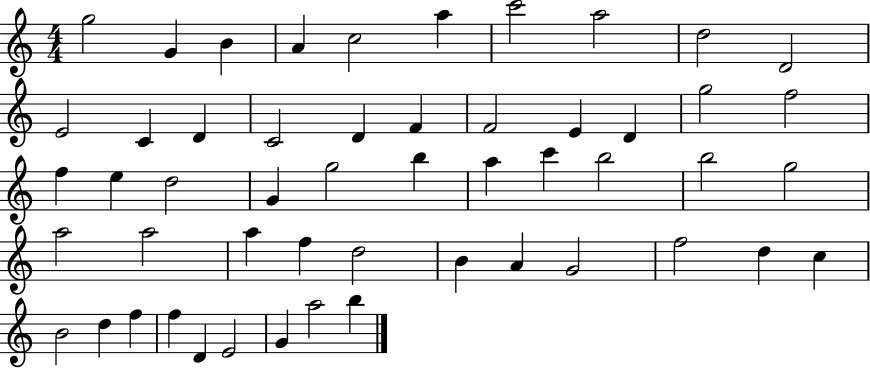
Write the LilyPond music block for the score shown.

{
  \clef treble
  \numericTimeSignature
  \time 4/4
  \key c \major
  g''2 g'4 b'4 | a'4 c''2 a''4 | c'''2 a''2 | d''2 d'2 | \break e'2 c'4 d'4 | c'2 d'4 f'4 | f'2 e'4 d'4 | g''2 f''2 | \break f''4 e''4 d''2 | g'4 g''2 b''4 | a''4 c'''4 b''2 | b''2 g''2 | \break a''2 a''2 | a''4 f''4 d''2 | b'4 a'4 g'2 | f''2 d''4 c''4 | \break b'2 d''4 f''4 | f''4 d'4 e'2 | g'4 a''2 b''4 | \bar "|."
}